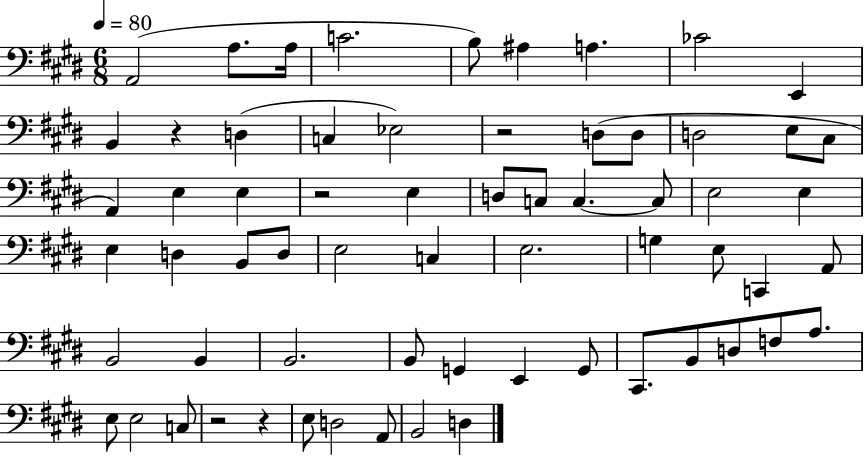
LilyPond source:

{
  \clef bass
  \numericTimeSignature
  \time 6/8
  \key e \major
  \tempo 4 = 80
  a,2( a8. a16 | c'2. | b8) ais4 a4. | ces'2 e,4 | \break b,4 r4 d4( | c4 ees2) | r2 d8( d8 | d2 e8 cis8 | \break a,4) e4 e4 | r2 e4 | d8 c8 c4.~ c8 | e2 e4 | \break e4 d4 b,8 d8 | e2 c4 | e2. | g4 e8 c,4 a,8 | \break b,2 b,4 | b,2. | b,8 g,4 e,4 g,8 | cis,8. b,8 d8 f8 a8. | \break e8 e2 c8 | r2 r4 | e8 d2 a,8 | b,2 d4 | \break \bar "|."
}